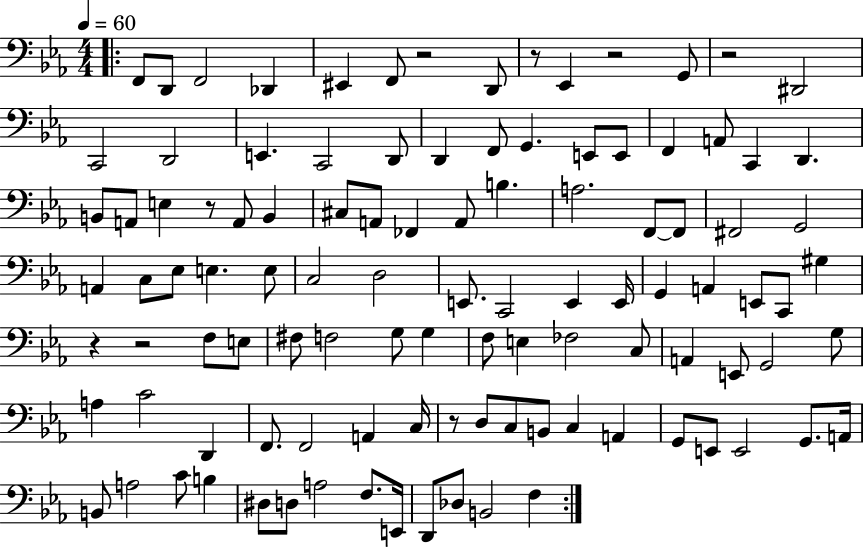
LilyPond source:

{
  \clef bass
  \numericTimeSignature
  \time 4/4
  \key ees \major
  \tempo 4 = 60
  \repeat volta 2 { \bar ".|:" f,8 d,8 f,2 des,4 | eis,4 f,8 r2 d,8 | r8 ees,4 r2 g,8 | r2 dis,2 | \break c,2 d,2 | e,4. c,2 d,8 | d,4 f,8 g,4. e,8 e,8 | f,4 a,8 c,4 d,4. | \break b,8 a,8 e4 r8 a,8 b,4 | cis8 a,8 fes,4 a,8 b4. | a2. f,8~ f,8 | fis,2 g,2 | \break a,4 c8 ees8 e4. e8 | c2 d2 | e,8. c,2 e,4 e,16 | g,4 a,4 e,8 c,8 gis4 | \break r4 r2 f8 e8 | fis8 f2 g8 g4 | f8 e4 fes2 c8 | a,4 e,8 g,2 g8 | \break a4 c'2 d,4 | f,8. f,2 a,4 c16 | r8 d8 c8 b,8 c4 a,4 | g,8 e,8 e,2 g,8. a,16 | \break b,8 a2 c'8 b4 | dis8 d8 a2 f8. e,16 | d,8 des8 b,2 f4 | }
}